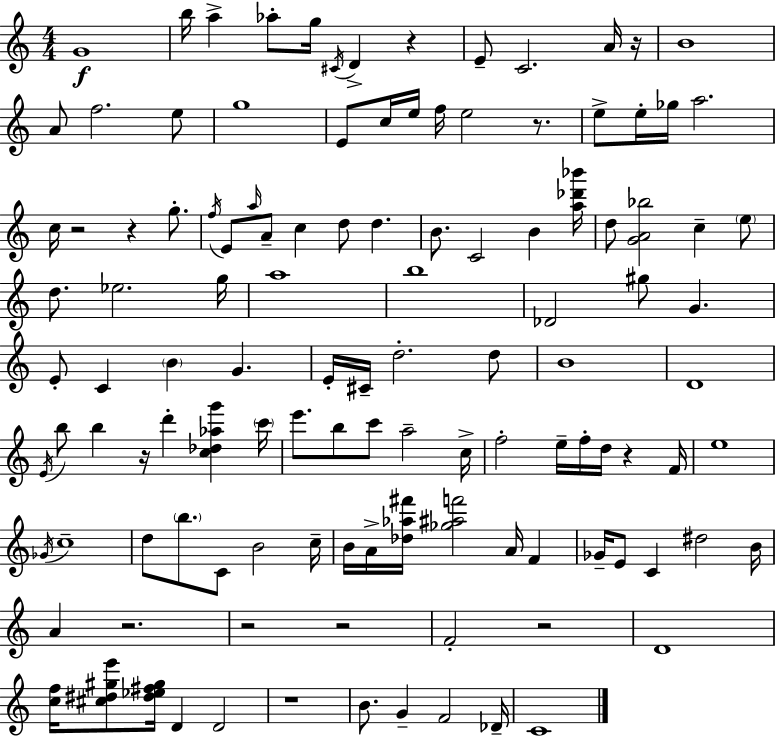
{
  \clef treble
  \numericTimeSignature
  \time 4/4
  \key c \major
  g'1\f | b''16 a''4-> aes''8-. g''16 \acciaccatura { cis'16 } d'4-> r4 | e'8-- c'2. a'16 r16 | b'1 | \break a'8 f''2. e''8 | g''1 | e'8 c''16 e''16 f''16 e''2 r8. | e''8-> e''16-. ges''16 a''2. | \break c''16 r2 r4 g''8.-. | \acciaccatura { f''16 } e'8 \grace { a''16 } a'8-- c''4 d''8 d''4. | b'8. c'2 b'4 <a'' des''' bes'''>16 | d''8 <g' a' bes''>2 c''4-- \parenthesize e''8 | \break d''8. ees''2. g''16 | a''1 | b''1 | des'2 gis''8 g'4. | \break e'8-. c'4 \parenthesize b'4 g'4. | e'16-. cis'16-- d''2.-. d''8 | b'1 | d'1 | \break \acciaccatura { e'16 } b''8 b''4 r16 d'''4-. <c'' des'' aes'' g'''>4 \parenthesize c'''16 | e'''8. b''8 c'''8 a''2-- c''16-> | f''2-. e''16-- f''16-. d''16 r4 f'16 | e''1 | \break \acciaccatura { ges'16 } c''1-- | d''8 \parenthesize b''8. c'8 b'2 c''16-- | b'16 a'16-> <des'' aes'' fis'''>16 <ges'' ais'' f'''>2 a'16 f'4 | ges'16-- e'8 c'4 dis''2 b'16 | \break a'4 r2. | r2 r2 | f'2-. r2 | d'1 | \break <c'' f''>16 <cis'' dis'' gis'' e'''>8 <dis'' ees'' fis'' gis''>16 d'4 d'2 | r1 | b'8. g'4-- f'2 des'16-- | c'1 | \break \bar "|."
}